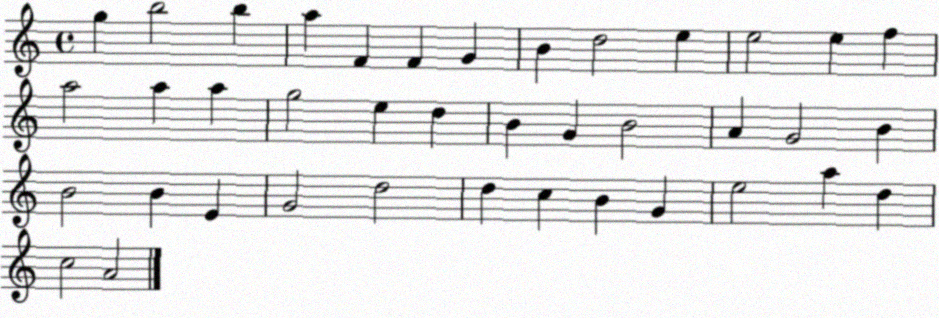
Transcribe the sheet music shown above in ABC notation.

X:1
T:
M:C
L:1/8
K:C
g2 b4 b2 | a2 F2 F2 G2 | B2 d4 e2 | e4 e2 f2 |
a4 a2 a2 | g4 e2 d2 | B2 G2 B4 | A2 G4 B2 |
B4 B2 E2 | G4 d4 | d2 c2 B2 G2 | e4 a2 d2 |
c4 A4 |]